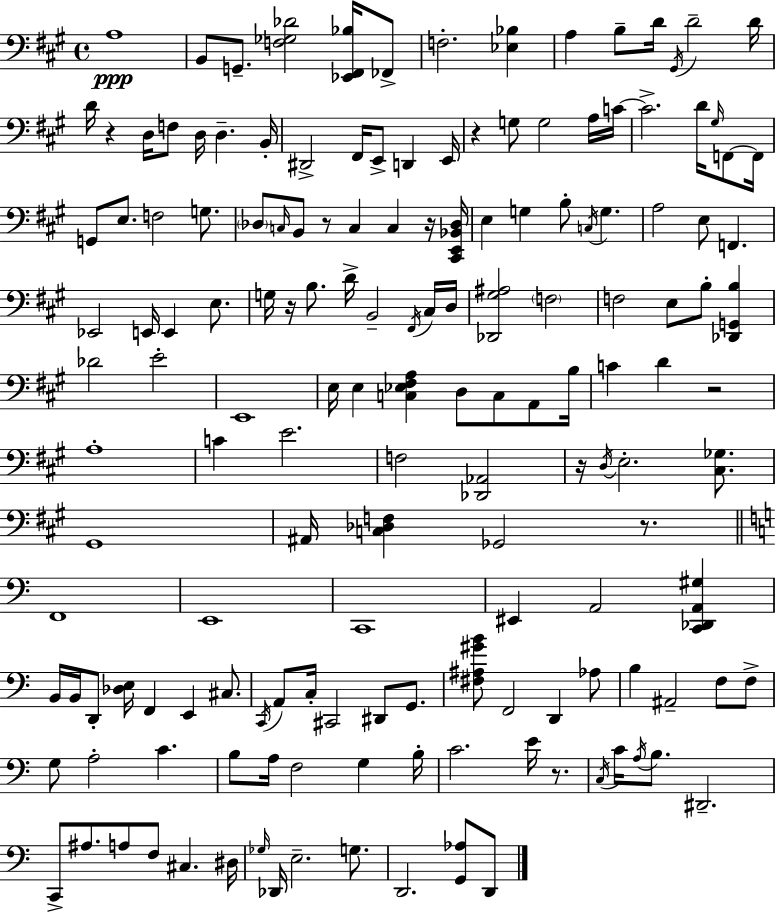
{
  \clef bass
  \time 4/4
  \defaultTimeSignature
  \key a \major
  a1\ppp | b,8 g,8.-- <f ges des'>2 <ees, fis, bes>16 fes,8-> | f2.-. <ees bes>4 | a4 b8-- d'16 \acciaccatura { gis,16 } d'2-- d'16 | \break d'16 r4 d16 f8 d16 d4.-- b,16-. | dis,2-> fis,16 e,8-> d,4 e,16 | r4 g8 g2 a16 c'16~ | c'2.-> d'16 \grace { gis16 } f,8~ f,16 | \break g,8 e8. f2 g8. | \parenthesize des8 \grace { c16 } b,8 r8 c4 c4 r16 <cis, e, bes, des>16 | e4 g4 b8-. \acciaccatura { c16 } g4. | a2 e8 f,4. | \break ees,2 e,16 e,4 e8. | g16 r16 b8. d'16-> b,2-- \acciaccatura { fis,16 } cis16 d16 | <des, gis ais>2 \parenthesize f2 | f2 e8 b8-. <des, g, b>4 | \break des'2 e'2-. | e,1 | e16 e4 <c ees fis a>4 d8 c8 a,8 b16 | c'4 d'4 r2 | \break a1-. | c'4 e'2. | f2 <des, aes,>2 | r16 \acciaccatura { d16 } e2.-. <cis ges>8. | \break gis,1 | ais,16 <c des f>4 ges,2 r8. | \bar "||" \break \key c \major f,1 | e,1 | c,1 | eis,4 a,2 <c, des, a, gis>4 | \break b,16 b,16 d,8-. <des e>16 f,4 e,4 cis8. | \acciaccatura { c,16 } a,8 c16-. cis,2 dis,8 g,8. | <fis ais gis' b'>8 f,2 d,4 aes8 | b4 ais,2-- f8 f8-> | \break g8 a2-. c'4. | b8 a16 f2 g4 b16-. | c'2. e'16 r8. | \acciaccatura { c16 } c'16 \acciaccatura { a16 } b8. dis,2.-- | \break c,8-> ais8. a8 f8 cis4. dis16 | \grace { ges16 } des,16 e2.-- g8. | d,2. <g, aes>8 d,8 | \bar "|."
}